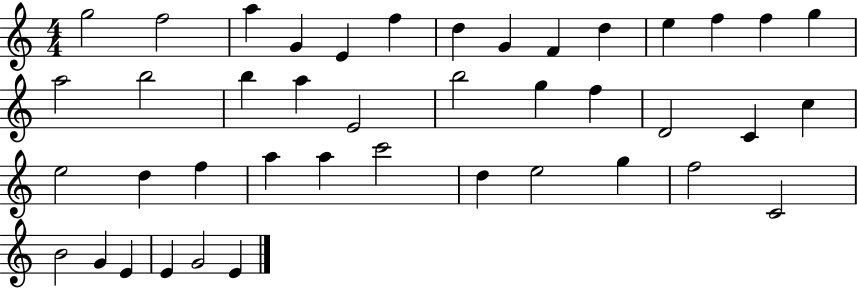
X:1
T:
M:4/4
L:1/8
K:C
g4 f4 | a2 G2 E2 f2 | d2 G2 F2 d2 | e2 f2 f2 g2 |
a4 b4 | b2 a2 E4 | b4 g2 f2 | D4 C2 c2 |
e4 d2 f2 | a2 a2 c'4 | d2 e4 g2 | f4 C4 |
B4 G2 E2 | E2 G4 E2 |]